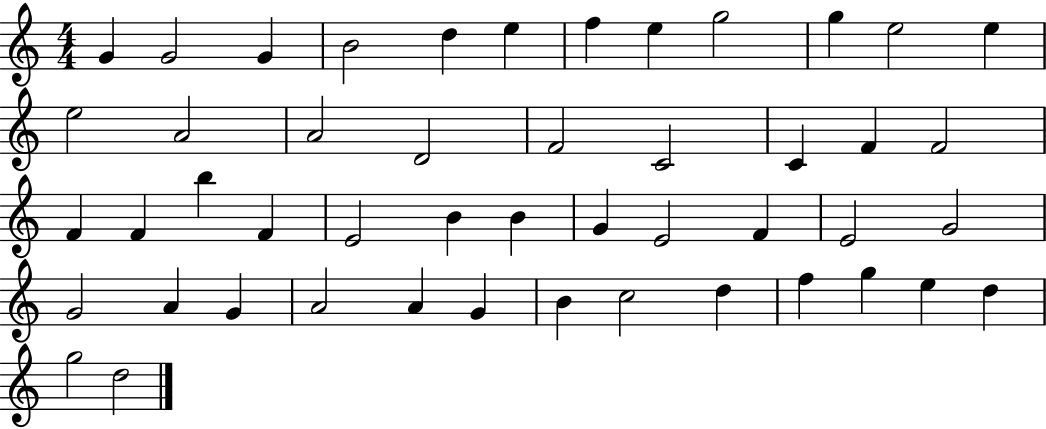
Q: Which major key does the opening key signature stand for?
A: C major